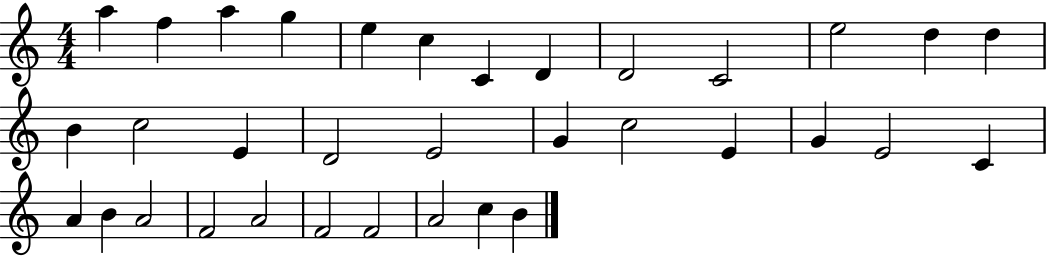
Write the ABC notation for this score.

X:1
T:
M:4/4
L:1/8
K:C
a2 f2 a2 g2 | e2 c2 C2 D2 | D4 C4 | e4 d2 d2 |
B2 c4 E2 | D4 E4 | G2 c4 E2 | G2 E4 C2 |
A2 B2 A4 | F4 A4 | F4 F4 | A4 c2 B2 |]